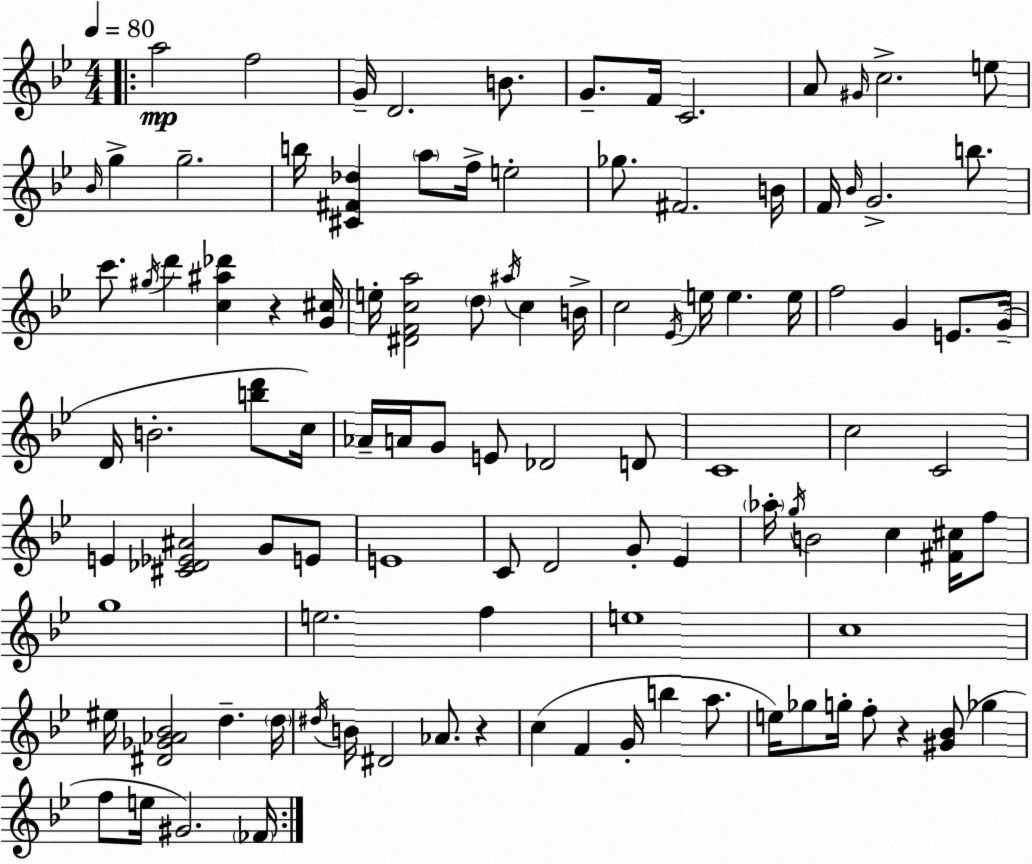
X:1
T:
M:4/4
L:1/8
Q:1/4=80
K:Bb
|: !mp!a4 f4 | !tenuto!G/2 D6 =B3/2 | !tenuto!G3/2 F/2 C6 | A {^G/2} !accent!c6 =e |
{B/2} !accent!g2 !tenuto!g6 | =b/2 [^C^F_d]2 a !accent!=f/2 .=e4 | _g3/2 ^F6 =B/2 | F/2 {B/2} !accent!G6 =b3/2 |
c'3/2 {/^g/2} d'2 [c^a_d']2 z2 [=G^c]/2 | .=e/2 [^DFca]4 =d {/^a/2} c2 !accent!=B/2 | c4 {/E/2} =e/2 =e3 =e/2 | f4 G2 =E3/2 (!tenuto!G/2 |
D/2 .=B6 [=bd'] c/2) | !tenuto!_A/2 =A/2 G =E _D4 =D | C8 | c4 C4 |
=E2 [^C_D_E^A]4 G =E | =E8 | C D4 .G E2 | ._a/2 {/g/2} =B4 c2 [^F^c]/2 =f |
g8 | =e6 f2 | =e8 | c8 |
^e/2 [^D_G_AB]4 !tenuto!=d3 =d/2 | {/^d/2} =B/2 ^D4 _A3/2 z2 | (c2 F2 .G/2 =b2 a3/2 | =e/2) _g .=g/2 .f z2 ([^GB] _g2 |
f =e/2 ^G6) _F/2 :|